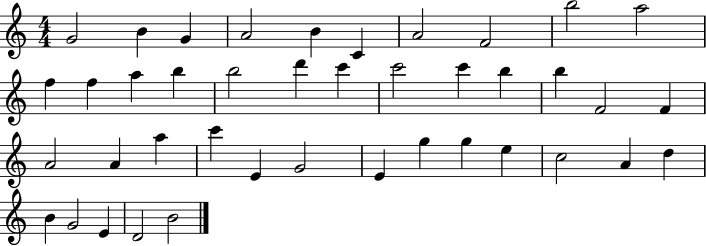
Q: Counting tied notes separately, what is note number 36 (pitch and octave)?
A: D5